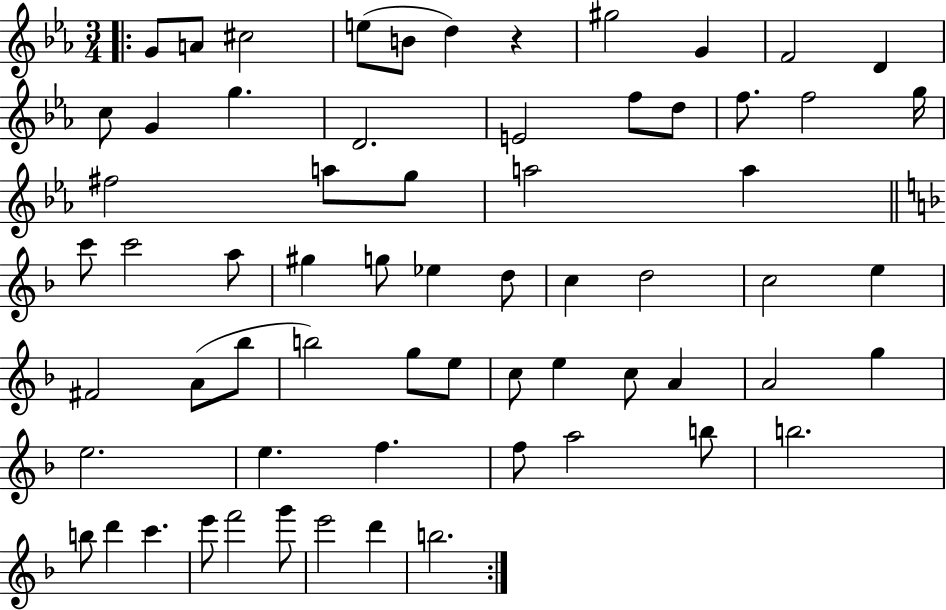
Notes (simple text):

G4/e A4/e C#5/h E5/e B4/e D5/q R/q G#5/h G4/q F4/h D4/q C5/e G4/q G5/q. D4/h. E4/h F5/e D5/e F5/e. F5/h G5/s F#5/h A5/e G5/e A5/h A5/q C6/e C6/h A5/e G#5/q G5/e Eb5/q D5/e C5/q D5/h C5/h E5/q F#4/h A4/e Bb5/e B5/h G5/e E5/e C5/e E5/q C5/e A4/q A4/h G5/q E5/h. E5/q. F5/q. F5/e A5/h B5/e B5/h. B5/e D6/q C6/q. E6/e F6/h G6/e E6/h D6/q B5/h.